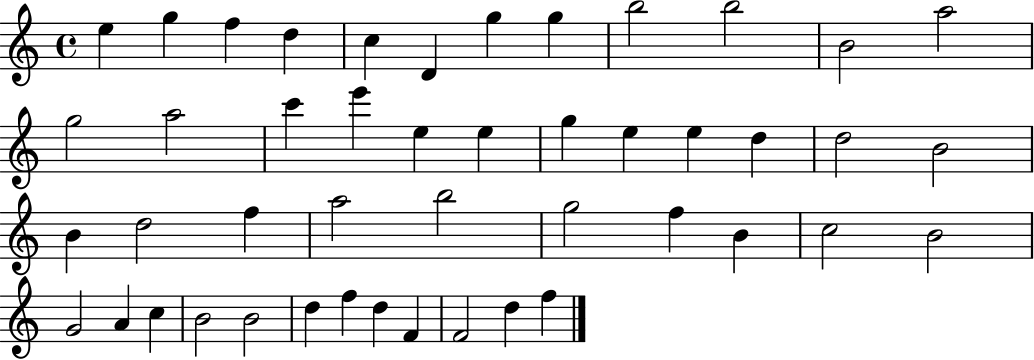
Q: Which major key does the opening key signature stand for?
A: C major